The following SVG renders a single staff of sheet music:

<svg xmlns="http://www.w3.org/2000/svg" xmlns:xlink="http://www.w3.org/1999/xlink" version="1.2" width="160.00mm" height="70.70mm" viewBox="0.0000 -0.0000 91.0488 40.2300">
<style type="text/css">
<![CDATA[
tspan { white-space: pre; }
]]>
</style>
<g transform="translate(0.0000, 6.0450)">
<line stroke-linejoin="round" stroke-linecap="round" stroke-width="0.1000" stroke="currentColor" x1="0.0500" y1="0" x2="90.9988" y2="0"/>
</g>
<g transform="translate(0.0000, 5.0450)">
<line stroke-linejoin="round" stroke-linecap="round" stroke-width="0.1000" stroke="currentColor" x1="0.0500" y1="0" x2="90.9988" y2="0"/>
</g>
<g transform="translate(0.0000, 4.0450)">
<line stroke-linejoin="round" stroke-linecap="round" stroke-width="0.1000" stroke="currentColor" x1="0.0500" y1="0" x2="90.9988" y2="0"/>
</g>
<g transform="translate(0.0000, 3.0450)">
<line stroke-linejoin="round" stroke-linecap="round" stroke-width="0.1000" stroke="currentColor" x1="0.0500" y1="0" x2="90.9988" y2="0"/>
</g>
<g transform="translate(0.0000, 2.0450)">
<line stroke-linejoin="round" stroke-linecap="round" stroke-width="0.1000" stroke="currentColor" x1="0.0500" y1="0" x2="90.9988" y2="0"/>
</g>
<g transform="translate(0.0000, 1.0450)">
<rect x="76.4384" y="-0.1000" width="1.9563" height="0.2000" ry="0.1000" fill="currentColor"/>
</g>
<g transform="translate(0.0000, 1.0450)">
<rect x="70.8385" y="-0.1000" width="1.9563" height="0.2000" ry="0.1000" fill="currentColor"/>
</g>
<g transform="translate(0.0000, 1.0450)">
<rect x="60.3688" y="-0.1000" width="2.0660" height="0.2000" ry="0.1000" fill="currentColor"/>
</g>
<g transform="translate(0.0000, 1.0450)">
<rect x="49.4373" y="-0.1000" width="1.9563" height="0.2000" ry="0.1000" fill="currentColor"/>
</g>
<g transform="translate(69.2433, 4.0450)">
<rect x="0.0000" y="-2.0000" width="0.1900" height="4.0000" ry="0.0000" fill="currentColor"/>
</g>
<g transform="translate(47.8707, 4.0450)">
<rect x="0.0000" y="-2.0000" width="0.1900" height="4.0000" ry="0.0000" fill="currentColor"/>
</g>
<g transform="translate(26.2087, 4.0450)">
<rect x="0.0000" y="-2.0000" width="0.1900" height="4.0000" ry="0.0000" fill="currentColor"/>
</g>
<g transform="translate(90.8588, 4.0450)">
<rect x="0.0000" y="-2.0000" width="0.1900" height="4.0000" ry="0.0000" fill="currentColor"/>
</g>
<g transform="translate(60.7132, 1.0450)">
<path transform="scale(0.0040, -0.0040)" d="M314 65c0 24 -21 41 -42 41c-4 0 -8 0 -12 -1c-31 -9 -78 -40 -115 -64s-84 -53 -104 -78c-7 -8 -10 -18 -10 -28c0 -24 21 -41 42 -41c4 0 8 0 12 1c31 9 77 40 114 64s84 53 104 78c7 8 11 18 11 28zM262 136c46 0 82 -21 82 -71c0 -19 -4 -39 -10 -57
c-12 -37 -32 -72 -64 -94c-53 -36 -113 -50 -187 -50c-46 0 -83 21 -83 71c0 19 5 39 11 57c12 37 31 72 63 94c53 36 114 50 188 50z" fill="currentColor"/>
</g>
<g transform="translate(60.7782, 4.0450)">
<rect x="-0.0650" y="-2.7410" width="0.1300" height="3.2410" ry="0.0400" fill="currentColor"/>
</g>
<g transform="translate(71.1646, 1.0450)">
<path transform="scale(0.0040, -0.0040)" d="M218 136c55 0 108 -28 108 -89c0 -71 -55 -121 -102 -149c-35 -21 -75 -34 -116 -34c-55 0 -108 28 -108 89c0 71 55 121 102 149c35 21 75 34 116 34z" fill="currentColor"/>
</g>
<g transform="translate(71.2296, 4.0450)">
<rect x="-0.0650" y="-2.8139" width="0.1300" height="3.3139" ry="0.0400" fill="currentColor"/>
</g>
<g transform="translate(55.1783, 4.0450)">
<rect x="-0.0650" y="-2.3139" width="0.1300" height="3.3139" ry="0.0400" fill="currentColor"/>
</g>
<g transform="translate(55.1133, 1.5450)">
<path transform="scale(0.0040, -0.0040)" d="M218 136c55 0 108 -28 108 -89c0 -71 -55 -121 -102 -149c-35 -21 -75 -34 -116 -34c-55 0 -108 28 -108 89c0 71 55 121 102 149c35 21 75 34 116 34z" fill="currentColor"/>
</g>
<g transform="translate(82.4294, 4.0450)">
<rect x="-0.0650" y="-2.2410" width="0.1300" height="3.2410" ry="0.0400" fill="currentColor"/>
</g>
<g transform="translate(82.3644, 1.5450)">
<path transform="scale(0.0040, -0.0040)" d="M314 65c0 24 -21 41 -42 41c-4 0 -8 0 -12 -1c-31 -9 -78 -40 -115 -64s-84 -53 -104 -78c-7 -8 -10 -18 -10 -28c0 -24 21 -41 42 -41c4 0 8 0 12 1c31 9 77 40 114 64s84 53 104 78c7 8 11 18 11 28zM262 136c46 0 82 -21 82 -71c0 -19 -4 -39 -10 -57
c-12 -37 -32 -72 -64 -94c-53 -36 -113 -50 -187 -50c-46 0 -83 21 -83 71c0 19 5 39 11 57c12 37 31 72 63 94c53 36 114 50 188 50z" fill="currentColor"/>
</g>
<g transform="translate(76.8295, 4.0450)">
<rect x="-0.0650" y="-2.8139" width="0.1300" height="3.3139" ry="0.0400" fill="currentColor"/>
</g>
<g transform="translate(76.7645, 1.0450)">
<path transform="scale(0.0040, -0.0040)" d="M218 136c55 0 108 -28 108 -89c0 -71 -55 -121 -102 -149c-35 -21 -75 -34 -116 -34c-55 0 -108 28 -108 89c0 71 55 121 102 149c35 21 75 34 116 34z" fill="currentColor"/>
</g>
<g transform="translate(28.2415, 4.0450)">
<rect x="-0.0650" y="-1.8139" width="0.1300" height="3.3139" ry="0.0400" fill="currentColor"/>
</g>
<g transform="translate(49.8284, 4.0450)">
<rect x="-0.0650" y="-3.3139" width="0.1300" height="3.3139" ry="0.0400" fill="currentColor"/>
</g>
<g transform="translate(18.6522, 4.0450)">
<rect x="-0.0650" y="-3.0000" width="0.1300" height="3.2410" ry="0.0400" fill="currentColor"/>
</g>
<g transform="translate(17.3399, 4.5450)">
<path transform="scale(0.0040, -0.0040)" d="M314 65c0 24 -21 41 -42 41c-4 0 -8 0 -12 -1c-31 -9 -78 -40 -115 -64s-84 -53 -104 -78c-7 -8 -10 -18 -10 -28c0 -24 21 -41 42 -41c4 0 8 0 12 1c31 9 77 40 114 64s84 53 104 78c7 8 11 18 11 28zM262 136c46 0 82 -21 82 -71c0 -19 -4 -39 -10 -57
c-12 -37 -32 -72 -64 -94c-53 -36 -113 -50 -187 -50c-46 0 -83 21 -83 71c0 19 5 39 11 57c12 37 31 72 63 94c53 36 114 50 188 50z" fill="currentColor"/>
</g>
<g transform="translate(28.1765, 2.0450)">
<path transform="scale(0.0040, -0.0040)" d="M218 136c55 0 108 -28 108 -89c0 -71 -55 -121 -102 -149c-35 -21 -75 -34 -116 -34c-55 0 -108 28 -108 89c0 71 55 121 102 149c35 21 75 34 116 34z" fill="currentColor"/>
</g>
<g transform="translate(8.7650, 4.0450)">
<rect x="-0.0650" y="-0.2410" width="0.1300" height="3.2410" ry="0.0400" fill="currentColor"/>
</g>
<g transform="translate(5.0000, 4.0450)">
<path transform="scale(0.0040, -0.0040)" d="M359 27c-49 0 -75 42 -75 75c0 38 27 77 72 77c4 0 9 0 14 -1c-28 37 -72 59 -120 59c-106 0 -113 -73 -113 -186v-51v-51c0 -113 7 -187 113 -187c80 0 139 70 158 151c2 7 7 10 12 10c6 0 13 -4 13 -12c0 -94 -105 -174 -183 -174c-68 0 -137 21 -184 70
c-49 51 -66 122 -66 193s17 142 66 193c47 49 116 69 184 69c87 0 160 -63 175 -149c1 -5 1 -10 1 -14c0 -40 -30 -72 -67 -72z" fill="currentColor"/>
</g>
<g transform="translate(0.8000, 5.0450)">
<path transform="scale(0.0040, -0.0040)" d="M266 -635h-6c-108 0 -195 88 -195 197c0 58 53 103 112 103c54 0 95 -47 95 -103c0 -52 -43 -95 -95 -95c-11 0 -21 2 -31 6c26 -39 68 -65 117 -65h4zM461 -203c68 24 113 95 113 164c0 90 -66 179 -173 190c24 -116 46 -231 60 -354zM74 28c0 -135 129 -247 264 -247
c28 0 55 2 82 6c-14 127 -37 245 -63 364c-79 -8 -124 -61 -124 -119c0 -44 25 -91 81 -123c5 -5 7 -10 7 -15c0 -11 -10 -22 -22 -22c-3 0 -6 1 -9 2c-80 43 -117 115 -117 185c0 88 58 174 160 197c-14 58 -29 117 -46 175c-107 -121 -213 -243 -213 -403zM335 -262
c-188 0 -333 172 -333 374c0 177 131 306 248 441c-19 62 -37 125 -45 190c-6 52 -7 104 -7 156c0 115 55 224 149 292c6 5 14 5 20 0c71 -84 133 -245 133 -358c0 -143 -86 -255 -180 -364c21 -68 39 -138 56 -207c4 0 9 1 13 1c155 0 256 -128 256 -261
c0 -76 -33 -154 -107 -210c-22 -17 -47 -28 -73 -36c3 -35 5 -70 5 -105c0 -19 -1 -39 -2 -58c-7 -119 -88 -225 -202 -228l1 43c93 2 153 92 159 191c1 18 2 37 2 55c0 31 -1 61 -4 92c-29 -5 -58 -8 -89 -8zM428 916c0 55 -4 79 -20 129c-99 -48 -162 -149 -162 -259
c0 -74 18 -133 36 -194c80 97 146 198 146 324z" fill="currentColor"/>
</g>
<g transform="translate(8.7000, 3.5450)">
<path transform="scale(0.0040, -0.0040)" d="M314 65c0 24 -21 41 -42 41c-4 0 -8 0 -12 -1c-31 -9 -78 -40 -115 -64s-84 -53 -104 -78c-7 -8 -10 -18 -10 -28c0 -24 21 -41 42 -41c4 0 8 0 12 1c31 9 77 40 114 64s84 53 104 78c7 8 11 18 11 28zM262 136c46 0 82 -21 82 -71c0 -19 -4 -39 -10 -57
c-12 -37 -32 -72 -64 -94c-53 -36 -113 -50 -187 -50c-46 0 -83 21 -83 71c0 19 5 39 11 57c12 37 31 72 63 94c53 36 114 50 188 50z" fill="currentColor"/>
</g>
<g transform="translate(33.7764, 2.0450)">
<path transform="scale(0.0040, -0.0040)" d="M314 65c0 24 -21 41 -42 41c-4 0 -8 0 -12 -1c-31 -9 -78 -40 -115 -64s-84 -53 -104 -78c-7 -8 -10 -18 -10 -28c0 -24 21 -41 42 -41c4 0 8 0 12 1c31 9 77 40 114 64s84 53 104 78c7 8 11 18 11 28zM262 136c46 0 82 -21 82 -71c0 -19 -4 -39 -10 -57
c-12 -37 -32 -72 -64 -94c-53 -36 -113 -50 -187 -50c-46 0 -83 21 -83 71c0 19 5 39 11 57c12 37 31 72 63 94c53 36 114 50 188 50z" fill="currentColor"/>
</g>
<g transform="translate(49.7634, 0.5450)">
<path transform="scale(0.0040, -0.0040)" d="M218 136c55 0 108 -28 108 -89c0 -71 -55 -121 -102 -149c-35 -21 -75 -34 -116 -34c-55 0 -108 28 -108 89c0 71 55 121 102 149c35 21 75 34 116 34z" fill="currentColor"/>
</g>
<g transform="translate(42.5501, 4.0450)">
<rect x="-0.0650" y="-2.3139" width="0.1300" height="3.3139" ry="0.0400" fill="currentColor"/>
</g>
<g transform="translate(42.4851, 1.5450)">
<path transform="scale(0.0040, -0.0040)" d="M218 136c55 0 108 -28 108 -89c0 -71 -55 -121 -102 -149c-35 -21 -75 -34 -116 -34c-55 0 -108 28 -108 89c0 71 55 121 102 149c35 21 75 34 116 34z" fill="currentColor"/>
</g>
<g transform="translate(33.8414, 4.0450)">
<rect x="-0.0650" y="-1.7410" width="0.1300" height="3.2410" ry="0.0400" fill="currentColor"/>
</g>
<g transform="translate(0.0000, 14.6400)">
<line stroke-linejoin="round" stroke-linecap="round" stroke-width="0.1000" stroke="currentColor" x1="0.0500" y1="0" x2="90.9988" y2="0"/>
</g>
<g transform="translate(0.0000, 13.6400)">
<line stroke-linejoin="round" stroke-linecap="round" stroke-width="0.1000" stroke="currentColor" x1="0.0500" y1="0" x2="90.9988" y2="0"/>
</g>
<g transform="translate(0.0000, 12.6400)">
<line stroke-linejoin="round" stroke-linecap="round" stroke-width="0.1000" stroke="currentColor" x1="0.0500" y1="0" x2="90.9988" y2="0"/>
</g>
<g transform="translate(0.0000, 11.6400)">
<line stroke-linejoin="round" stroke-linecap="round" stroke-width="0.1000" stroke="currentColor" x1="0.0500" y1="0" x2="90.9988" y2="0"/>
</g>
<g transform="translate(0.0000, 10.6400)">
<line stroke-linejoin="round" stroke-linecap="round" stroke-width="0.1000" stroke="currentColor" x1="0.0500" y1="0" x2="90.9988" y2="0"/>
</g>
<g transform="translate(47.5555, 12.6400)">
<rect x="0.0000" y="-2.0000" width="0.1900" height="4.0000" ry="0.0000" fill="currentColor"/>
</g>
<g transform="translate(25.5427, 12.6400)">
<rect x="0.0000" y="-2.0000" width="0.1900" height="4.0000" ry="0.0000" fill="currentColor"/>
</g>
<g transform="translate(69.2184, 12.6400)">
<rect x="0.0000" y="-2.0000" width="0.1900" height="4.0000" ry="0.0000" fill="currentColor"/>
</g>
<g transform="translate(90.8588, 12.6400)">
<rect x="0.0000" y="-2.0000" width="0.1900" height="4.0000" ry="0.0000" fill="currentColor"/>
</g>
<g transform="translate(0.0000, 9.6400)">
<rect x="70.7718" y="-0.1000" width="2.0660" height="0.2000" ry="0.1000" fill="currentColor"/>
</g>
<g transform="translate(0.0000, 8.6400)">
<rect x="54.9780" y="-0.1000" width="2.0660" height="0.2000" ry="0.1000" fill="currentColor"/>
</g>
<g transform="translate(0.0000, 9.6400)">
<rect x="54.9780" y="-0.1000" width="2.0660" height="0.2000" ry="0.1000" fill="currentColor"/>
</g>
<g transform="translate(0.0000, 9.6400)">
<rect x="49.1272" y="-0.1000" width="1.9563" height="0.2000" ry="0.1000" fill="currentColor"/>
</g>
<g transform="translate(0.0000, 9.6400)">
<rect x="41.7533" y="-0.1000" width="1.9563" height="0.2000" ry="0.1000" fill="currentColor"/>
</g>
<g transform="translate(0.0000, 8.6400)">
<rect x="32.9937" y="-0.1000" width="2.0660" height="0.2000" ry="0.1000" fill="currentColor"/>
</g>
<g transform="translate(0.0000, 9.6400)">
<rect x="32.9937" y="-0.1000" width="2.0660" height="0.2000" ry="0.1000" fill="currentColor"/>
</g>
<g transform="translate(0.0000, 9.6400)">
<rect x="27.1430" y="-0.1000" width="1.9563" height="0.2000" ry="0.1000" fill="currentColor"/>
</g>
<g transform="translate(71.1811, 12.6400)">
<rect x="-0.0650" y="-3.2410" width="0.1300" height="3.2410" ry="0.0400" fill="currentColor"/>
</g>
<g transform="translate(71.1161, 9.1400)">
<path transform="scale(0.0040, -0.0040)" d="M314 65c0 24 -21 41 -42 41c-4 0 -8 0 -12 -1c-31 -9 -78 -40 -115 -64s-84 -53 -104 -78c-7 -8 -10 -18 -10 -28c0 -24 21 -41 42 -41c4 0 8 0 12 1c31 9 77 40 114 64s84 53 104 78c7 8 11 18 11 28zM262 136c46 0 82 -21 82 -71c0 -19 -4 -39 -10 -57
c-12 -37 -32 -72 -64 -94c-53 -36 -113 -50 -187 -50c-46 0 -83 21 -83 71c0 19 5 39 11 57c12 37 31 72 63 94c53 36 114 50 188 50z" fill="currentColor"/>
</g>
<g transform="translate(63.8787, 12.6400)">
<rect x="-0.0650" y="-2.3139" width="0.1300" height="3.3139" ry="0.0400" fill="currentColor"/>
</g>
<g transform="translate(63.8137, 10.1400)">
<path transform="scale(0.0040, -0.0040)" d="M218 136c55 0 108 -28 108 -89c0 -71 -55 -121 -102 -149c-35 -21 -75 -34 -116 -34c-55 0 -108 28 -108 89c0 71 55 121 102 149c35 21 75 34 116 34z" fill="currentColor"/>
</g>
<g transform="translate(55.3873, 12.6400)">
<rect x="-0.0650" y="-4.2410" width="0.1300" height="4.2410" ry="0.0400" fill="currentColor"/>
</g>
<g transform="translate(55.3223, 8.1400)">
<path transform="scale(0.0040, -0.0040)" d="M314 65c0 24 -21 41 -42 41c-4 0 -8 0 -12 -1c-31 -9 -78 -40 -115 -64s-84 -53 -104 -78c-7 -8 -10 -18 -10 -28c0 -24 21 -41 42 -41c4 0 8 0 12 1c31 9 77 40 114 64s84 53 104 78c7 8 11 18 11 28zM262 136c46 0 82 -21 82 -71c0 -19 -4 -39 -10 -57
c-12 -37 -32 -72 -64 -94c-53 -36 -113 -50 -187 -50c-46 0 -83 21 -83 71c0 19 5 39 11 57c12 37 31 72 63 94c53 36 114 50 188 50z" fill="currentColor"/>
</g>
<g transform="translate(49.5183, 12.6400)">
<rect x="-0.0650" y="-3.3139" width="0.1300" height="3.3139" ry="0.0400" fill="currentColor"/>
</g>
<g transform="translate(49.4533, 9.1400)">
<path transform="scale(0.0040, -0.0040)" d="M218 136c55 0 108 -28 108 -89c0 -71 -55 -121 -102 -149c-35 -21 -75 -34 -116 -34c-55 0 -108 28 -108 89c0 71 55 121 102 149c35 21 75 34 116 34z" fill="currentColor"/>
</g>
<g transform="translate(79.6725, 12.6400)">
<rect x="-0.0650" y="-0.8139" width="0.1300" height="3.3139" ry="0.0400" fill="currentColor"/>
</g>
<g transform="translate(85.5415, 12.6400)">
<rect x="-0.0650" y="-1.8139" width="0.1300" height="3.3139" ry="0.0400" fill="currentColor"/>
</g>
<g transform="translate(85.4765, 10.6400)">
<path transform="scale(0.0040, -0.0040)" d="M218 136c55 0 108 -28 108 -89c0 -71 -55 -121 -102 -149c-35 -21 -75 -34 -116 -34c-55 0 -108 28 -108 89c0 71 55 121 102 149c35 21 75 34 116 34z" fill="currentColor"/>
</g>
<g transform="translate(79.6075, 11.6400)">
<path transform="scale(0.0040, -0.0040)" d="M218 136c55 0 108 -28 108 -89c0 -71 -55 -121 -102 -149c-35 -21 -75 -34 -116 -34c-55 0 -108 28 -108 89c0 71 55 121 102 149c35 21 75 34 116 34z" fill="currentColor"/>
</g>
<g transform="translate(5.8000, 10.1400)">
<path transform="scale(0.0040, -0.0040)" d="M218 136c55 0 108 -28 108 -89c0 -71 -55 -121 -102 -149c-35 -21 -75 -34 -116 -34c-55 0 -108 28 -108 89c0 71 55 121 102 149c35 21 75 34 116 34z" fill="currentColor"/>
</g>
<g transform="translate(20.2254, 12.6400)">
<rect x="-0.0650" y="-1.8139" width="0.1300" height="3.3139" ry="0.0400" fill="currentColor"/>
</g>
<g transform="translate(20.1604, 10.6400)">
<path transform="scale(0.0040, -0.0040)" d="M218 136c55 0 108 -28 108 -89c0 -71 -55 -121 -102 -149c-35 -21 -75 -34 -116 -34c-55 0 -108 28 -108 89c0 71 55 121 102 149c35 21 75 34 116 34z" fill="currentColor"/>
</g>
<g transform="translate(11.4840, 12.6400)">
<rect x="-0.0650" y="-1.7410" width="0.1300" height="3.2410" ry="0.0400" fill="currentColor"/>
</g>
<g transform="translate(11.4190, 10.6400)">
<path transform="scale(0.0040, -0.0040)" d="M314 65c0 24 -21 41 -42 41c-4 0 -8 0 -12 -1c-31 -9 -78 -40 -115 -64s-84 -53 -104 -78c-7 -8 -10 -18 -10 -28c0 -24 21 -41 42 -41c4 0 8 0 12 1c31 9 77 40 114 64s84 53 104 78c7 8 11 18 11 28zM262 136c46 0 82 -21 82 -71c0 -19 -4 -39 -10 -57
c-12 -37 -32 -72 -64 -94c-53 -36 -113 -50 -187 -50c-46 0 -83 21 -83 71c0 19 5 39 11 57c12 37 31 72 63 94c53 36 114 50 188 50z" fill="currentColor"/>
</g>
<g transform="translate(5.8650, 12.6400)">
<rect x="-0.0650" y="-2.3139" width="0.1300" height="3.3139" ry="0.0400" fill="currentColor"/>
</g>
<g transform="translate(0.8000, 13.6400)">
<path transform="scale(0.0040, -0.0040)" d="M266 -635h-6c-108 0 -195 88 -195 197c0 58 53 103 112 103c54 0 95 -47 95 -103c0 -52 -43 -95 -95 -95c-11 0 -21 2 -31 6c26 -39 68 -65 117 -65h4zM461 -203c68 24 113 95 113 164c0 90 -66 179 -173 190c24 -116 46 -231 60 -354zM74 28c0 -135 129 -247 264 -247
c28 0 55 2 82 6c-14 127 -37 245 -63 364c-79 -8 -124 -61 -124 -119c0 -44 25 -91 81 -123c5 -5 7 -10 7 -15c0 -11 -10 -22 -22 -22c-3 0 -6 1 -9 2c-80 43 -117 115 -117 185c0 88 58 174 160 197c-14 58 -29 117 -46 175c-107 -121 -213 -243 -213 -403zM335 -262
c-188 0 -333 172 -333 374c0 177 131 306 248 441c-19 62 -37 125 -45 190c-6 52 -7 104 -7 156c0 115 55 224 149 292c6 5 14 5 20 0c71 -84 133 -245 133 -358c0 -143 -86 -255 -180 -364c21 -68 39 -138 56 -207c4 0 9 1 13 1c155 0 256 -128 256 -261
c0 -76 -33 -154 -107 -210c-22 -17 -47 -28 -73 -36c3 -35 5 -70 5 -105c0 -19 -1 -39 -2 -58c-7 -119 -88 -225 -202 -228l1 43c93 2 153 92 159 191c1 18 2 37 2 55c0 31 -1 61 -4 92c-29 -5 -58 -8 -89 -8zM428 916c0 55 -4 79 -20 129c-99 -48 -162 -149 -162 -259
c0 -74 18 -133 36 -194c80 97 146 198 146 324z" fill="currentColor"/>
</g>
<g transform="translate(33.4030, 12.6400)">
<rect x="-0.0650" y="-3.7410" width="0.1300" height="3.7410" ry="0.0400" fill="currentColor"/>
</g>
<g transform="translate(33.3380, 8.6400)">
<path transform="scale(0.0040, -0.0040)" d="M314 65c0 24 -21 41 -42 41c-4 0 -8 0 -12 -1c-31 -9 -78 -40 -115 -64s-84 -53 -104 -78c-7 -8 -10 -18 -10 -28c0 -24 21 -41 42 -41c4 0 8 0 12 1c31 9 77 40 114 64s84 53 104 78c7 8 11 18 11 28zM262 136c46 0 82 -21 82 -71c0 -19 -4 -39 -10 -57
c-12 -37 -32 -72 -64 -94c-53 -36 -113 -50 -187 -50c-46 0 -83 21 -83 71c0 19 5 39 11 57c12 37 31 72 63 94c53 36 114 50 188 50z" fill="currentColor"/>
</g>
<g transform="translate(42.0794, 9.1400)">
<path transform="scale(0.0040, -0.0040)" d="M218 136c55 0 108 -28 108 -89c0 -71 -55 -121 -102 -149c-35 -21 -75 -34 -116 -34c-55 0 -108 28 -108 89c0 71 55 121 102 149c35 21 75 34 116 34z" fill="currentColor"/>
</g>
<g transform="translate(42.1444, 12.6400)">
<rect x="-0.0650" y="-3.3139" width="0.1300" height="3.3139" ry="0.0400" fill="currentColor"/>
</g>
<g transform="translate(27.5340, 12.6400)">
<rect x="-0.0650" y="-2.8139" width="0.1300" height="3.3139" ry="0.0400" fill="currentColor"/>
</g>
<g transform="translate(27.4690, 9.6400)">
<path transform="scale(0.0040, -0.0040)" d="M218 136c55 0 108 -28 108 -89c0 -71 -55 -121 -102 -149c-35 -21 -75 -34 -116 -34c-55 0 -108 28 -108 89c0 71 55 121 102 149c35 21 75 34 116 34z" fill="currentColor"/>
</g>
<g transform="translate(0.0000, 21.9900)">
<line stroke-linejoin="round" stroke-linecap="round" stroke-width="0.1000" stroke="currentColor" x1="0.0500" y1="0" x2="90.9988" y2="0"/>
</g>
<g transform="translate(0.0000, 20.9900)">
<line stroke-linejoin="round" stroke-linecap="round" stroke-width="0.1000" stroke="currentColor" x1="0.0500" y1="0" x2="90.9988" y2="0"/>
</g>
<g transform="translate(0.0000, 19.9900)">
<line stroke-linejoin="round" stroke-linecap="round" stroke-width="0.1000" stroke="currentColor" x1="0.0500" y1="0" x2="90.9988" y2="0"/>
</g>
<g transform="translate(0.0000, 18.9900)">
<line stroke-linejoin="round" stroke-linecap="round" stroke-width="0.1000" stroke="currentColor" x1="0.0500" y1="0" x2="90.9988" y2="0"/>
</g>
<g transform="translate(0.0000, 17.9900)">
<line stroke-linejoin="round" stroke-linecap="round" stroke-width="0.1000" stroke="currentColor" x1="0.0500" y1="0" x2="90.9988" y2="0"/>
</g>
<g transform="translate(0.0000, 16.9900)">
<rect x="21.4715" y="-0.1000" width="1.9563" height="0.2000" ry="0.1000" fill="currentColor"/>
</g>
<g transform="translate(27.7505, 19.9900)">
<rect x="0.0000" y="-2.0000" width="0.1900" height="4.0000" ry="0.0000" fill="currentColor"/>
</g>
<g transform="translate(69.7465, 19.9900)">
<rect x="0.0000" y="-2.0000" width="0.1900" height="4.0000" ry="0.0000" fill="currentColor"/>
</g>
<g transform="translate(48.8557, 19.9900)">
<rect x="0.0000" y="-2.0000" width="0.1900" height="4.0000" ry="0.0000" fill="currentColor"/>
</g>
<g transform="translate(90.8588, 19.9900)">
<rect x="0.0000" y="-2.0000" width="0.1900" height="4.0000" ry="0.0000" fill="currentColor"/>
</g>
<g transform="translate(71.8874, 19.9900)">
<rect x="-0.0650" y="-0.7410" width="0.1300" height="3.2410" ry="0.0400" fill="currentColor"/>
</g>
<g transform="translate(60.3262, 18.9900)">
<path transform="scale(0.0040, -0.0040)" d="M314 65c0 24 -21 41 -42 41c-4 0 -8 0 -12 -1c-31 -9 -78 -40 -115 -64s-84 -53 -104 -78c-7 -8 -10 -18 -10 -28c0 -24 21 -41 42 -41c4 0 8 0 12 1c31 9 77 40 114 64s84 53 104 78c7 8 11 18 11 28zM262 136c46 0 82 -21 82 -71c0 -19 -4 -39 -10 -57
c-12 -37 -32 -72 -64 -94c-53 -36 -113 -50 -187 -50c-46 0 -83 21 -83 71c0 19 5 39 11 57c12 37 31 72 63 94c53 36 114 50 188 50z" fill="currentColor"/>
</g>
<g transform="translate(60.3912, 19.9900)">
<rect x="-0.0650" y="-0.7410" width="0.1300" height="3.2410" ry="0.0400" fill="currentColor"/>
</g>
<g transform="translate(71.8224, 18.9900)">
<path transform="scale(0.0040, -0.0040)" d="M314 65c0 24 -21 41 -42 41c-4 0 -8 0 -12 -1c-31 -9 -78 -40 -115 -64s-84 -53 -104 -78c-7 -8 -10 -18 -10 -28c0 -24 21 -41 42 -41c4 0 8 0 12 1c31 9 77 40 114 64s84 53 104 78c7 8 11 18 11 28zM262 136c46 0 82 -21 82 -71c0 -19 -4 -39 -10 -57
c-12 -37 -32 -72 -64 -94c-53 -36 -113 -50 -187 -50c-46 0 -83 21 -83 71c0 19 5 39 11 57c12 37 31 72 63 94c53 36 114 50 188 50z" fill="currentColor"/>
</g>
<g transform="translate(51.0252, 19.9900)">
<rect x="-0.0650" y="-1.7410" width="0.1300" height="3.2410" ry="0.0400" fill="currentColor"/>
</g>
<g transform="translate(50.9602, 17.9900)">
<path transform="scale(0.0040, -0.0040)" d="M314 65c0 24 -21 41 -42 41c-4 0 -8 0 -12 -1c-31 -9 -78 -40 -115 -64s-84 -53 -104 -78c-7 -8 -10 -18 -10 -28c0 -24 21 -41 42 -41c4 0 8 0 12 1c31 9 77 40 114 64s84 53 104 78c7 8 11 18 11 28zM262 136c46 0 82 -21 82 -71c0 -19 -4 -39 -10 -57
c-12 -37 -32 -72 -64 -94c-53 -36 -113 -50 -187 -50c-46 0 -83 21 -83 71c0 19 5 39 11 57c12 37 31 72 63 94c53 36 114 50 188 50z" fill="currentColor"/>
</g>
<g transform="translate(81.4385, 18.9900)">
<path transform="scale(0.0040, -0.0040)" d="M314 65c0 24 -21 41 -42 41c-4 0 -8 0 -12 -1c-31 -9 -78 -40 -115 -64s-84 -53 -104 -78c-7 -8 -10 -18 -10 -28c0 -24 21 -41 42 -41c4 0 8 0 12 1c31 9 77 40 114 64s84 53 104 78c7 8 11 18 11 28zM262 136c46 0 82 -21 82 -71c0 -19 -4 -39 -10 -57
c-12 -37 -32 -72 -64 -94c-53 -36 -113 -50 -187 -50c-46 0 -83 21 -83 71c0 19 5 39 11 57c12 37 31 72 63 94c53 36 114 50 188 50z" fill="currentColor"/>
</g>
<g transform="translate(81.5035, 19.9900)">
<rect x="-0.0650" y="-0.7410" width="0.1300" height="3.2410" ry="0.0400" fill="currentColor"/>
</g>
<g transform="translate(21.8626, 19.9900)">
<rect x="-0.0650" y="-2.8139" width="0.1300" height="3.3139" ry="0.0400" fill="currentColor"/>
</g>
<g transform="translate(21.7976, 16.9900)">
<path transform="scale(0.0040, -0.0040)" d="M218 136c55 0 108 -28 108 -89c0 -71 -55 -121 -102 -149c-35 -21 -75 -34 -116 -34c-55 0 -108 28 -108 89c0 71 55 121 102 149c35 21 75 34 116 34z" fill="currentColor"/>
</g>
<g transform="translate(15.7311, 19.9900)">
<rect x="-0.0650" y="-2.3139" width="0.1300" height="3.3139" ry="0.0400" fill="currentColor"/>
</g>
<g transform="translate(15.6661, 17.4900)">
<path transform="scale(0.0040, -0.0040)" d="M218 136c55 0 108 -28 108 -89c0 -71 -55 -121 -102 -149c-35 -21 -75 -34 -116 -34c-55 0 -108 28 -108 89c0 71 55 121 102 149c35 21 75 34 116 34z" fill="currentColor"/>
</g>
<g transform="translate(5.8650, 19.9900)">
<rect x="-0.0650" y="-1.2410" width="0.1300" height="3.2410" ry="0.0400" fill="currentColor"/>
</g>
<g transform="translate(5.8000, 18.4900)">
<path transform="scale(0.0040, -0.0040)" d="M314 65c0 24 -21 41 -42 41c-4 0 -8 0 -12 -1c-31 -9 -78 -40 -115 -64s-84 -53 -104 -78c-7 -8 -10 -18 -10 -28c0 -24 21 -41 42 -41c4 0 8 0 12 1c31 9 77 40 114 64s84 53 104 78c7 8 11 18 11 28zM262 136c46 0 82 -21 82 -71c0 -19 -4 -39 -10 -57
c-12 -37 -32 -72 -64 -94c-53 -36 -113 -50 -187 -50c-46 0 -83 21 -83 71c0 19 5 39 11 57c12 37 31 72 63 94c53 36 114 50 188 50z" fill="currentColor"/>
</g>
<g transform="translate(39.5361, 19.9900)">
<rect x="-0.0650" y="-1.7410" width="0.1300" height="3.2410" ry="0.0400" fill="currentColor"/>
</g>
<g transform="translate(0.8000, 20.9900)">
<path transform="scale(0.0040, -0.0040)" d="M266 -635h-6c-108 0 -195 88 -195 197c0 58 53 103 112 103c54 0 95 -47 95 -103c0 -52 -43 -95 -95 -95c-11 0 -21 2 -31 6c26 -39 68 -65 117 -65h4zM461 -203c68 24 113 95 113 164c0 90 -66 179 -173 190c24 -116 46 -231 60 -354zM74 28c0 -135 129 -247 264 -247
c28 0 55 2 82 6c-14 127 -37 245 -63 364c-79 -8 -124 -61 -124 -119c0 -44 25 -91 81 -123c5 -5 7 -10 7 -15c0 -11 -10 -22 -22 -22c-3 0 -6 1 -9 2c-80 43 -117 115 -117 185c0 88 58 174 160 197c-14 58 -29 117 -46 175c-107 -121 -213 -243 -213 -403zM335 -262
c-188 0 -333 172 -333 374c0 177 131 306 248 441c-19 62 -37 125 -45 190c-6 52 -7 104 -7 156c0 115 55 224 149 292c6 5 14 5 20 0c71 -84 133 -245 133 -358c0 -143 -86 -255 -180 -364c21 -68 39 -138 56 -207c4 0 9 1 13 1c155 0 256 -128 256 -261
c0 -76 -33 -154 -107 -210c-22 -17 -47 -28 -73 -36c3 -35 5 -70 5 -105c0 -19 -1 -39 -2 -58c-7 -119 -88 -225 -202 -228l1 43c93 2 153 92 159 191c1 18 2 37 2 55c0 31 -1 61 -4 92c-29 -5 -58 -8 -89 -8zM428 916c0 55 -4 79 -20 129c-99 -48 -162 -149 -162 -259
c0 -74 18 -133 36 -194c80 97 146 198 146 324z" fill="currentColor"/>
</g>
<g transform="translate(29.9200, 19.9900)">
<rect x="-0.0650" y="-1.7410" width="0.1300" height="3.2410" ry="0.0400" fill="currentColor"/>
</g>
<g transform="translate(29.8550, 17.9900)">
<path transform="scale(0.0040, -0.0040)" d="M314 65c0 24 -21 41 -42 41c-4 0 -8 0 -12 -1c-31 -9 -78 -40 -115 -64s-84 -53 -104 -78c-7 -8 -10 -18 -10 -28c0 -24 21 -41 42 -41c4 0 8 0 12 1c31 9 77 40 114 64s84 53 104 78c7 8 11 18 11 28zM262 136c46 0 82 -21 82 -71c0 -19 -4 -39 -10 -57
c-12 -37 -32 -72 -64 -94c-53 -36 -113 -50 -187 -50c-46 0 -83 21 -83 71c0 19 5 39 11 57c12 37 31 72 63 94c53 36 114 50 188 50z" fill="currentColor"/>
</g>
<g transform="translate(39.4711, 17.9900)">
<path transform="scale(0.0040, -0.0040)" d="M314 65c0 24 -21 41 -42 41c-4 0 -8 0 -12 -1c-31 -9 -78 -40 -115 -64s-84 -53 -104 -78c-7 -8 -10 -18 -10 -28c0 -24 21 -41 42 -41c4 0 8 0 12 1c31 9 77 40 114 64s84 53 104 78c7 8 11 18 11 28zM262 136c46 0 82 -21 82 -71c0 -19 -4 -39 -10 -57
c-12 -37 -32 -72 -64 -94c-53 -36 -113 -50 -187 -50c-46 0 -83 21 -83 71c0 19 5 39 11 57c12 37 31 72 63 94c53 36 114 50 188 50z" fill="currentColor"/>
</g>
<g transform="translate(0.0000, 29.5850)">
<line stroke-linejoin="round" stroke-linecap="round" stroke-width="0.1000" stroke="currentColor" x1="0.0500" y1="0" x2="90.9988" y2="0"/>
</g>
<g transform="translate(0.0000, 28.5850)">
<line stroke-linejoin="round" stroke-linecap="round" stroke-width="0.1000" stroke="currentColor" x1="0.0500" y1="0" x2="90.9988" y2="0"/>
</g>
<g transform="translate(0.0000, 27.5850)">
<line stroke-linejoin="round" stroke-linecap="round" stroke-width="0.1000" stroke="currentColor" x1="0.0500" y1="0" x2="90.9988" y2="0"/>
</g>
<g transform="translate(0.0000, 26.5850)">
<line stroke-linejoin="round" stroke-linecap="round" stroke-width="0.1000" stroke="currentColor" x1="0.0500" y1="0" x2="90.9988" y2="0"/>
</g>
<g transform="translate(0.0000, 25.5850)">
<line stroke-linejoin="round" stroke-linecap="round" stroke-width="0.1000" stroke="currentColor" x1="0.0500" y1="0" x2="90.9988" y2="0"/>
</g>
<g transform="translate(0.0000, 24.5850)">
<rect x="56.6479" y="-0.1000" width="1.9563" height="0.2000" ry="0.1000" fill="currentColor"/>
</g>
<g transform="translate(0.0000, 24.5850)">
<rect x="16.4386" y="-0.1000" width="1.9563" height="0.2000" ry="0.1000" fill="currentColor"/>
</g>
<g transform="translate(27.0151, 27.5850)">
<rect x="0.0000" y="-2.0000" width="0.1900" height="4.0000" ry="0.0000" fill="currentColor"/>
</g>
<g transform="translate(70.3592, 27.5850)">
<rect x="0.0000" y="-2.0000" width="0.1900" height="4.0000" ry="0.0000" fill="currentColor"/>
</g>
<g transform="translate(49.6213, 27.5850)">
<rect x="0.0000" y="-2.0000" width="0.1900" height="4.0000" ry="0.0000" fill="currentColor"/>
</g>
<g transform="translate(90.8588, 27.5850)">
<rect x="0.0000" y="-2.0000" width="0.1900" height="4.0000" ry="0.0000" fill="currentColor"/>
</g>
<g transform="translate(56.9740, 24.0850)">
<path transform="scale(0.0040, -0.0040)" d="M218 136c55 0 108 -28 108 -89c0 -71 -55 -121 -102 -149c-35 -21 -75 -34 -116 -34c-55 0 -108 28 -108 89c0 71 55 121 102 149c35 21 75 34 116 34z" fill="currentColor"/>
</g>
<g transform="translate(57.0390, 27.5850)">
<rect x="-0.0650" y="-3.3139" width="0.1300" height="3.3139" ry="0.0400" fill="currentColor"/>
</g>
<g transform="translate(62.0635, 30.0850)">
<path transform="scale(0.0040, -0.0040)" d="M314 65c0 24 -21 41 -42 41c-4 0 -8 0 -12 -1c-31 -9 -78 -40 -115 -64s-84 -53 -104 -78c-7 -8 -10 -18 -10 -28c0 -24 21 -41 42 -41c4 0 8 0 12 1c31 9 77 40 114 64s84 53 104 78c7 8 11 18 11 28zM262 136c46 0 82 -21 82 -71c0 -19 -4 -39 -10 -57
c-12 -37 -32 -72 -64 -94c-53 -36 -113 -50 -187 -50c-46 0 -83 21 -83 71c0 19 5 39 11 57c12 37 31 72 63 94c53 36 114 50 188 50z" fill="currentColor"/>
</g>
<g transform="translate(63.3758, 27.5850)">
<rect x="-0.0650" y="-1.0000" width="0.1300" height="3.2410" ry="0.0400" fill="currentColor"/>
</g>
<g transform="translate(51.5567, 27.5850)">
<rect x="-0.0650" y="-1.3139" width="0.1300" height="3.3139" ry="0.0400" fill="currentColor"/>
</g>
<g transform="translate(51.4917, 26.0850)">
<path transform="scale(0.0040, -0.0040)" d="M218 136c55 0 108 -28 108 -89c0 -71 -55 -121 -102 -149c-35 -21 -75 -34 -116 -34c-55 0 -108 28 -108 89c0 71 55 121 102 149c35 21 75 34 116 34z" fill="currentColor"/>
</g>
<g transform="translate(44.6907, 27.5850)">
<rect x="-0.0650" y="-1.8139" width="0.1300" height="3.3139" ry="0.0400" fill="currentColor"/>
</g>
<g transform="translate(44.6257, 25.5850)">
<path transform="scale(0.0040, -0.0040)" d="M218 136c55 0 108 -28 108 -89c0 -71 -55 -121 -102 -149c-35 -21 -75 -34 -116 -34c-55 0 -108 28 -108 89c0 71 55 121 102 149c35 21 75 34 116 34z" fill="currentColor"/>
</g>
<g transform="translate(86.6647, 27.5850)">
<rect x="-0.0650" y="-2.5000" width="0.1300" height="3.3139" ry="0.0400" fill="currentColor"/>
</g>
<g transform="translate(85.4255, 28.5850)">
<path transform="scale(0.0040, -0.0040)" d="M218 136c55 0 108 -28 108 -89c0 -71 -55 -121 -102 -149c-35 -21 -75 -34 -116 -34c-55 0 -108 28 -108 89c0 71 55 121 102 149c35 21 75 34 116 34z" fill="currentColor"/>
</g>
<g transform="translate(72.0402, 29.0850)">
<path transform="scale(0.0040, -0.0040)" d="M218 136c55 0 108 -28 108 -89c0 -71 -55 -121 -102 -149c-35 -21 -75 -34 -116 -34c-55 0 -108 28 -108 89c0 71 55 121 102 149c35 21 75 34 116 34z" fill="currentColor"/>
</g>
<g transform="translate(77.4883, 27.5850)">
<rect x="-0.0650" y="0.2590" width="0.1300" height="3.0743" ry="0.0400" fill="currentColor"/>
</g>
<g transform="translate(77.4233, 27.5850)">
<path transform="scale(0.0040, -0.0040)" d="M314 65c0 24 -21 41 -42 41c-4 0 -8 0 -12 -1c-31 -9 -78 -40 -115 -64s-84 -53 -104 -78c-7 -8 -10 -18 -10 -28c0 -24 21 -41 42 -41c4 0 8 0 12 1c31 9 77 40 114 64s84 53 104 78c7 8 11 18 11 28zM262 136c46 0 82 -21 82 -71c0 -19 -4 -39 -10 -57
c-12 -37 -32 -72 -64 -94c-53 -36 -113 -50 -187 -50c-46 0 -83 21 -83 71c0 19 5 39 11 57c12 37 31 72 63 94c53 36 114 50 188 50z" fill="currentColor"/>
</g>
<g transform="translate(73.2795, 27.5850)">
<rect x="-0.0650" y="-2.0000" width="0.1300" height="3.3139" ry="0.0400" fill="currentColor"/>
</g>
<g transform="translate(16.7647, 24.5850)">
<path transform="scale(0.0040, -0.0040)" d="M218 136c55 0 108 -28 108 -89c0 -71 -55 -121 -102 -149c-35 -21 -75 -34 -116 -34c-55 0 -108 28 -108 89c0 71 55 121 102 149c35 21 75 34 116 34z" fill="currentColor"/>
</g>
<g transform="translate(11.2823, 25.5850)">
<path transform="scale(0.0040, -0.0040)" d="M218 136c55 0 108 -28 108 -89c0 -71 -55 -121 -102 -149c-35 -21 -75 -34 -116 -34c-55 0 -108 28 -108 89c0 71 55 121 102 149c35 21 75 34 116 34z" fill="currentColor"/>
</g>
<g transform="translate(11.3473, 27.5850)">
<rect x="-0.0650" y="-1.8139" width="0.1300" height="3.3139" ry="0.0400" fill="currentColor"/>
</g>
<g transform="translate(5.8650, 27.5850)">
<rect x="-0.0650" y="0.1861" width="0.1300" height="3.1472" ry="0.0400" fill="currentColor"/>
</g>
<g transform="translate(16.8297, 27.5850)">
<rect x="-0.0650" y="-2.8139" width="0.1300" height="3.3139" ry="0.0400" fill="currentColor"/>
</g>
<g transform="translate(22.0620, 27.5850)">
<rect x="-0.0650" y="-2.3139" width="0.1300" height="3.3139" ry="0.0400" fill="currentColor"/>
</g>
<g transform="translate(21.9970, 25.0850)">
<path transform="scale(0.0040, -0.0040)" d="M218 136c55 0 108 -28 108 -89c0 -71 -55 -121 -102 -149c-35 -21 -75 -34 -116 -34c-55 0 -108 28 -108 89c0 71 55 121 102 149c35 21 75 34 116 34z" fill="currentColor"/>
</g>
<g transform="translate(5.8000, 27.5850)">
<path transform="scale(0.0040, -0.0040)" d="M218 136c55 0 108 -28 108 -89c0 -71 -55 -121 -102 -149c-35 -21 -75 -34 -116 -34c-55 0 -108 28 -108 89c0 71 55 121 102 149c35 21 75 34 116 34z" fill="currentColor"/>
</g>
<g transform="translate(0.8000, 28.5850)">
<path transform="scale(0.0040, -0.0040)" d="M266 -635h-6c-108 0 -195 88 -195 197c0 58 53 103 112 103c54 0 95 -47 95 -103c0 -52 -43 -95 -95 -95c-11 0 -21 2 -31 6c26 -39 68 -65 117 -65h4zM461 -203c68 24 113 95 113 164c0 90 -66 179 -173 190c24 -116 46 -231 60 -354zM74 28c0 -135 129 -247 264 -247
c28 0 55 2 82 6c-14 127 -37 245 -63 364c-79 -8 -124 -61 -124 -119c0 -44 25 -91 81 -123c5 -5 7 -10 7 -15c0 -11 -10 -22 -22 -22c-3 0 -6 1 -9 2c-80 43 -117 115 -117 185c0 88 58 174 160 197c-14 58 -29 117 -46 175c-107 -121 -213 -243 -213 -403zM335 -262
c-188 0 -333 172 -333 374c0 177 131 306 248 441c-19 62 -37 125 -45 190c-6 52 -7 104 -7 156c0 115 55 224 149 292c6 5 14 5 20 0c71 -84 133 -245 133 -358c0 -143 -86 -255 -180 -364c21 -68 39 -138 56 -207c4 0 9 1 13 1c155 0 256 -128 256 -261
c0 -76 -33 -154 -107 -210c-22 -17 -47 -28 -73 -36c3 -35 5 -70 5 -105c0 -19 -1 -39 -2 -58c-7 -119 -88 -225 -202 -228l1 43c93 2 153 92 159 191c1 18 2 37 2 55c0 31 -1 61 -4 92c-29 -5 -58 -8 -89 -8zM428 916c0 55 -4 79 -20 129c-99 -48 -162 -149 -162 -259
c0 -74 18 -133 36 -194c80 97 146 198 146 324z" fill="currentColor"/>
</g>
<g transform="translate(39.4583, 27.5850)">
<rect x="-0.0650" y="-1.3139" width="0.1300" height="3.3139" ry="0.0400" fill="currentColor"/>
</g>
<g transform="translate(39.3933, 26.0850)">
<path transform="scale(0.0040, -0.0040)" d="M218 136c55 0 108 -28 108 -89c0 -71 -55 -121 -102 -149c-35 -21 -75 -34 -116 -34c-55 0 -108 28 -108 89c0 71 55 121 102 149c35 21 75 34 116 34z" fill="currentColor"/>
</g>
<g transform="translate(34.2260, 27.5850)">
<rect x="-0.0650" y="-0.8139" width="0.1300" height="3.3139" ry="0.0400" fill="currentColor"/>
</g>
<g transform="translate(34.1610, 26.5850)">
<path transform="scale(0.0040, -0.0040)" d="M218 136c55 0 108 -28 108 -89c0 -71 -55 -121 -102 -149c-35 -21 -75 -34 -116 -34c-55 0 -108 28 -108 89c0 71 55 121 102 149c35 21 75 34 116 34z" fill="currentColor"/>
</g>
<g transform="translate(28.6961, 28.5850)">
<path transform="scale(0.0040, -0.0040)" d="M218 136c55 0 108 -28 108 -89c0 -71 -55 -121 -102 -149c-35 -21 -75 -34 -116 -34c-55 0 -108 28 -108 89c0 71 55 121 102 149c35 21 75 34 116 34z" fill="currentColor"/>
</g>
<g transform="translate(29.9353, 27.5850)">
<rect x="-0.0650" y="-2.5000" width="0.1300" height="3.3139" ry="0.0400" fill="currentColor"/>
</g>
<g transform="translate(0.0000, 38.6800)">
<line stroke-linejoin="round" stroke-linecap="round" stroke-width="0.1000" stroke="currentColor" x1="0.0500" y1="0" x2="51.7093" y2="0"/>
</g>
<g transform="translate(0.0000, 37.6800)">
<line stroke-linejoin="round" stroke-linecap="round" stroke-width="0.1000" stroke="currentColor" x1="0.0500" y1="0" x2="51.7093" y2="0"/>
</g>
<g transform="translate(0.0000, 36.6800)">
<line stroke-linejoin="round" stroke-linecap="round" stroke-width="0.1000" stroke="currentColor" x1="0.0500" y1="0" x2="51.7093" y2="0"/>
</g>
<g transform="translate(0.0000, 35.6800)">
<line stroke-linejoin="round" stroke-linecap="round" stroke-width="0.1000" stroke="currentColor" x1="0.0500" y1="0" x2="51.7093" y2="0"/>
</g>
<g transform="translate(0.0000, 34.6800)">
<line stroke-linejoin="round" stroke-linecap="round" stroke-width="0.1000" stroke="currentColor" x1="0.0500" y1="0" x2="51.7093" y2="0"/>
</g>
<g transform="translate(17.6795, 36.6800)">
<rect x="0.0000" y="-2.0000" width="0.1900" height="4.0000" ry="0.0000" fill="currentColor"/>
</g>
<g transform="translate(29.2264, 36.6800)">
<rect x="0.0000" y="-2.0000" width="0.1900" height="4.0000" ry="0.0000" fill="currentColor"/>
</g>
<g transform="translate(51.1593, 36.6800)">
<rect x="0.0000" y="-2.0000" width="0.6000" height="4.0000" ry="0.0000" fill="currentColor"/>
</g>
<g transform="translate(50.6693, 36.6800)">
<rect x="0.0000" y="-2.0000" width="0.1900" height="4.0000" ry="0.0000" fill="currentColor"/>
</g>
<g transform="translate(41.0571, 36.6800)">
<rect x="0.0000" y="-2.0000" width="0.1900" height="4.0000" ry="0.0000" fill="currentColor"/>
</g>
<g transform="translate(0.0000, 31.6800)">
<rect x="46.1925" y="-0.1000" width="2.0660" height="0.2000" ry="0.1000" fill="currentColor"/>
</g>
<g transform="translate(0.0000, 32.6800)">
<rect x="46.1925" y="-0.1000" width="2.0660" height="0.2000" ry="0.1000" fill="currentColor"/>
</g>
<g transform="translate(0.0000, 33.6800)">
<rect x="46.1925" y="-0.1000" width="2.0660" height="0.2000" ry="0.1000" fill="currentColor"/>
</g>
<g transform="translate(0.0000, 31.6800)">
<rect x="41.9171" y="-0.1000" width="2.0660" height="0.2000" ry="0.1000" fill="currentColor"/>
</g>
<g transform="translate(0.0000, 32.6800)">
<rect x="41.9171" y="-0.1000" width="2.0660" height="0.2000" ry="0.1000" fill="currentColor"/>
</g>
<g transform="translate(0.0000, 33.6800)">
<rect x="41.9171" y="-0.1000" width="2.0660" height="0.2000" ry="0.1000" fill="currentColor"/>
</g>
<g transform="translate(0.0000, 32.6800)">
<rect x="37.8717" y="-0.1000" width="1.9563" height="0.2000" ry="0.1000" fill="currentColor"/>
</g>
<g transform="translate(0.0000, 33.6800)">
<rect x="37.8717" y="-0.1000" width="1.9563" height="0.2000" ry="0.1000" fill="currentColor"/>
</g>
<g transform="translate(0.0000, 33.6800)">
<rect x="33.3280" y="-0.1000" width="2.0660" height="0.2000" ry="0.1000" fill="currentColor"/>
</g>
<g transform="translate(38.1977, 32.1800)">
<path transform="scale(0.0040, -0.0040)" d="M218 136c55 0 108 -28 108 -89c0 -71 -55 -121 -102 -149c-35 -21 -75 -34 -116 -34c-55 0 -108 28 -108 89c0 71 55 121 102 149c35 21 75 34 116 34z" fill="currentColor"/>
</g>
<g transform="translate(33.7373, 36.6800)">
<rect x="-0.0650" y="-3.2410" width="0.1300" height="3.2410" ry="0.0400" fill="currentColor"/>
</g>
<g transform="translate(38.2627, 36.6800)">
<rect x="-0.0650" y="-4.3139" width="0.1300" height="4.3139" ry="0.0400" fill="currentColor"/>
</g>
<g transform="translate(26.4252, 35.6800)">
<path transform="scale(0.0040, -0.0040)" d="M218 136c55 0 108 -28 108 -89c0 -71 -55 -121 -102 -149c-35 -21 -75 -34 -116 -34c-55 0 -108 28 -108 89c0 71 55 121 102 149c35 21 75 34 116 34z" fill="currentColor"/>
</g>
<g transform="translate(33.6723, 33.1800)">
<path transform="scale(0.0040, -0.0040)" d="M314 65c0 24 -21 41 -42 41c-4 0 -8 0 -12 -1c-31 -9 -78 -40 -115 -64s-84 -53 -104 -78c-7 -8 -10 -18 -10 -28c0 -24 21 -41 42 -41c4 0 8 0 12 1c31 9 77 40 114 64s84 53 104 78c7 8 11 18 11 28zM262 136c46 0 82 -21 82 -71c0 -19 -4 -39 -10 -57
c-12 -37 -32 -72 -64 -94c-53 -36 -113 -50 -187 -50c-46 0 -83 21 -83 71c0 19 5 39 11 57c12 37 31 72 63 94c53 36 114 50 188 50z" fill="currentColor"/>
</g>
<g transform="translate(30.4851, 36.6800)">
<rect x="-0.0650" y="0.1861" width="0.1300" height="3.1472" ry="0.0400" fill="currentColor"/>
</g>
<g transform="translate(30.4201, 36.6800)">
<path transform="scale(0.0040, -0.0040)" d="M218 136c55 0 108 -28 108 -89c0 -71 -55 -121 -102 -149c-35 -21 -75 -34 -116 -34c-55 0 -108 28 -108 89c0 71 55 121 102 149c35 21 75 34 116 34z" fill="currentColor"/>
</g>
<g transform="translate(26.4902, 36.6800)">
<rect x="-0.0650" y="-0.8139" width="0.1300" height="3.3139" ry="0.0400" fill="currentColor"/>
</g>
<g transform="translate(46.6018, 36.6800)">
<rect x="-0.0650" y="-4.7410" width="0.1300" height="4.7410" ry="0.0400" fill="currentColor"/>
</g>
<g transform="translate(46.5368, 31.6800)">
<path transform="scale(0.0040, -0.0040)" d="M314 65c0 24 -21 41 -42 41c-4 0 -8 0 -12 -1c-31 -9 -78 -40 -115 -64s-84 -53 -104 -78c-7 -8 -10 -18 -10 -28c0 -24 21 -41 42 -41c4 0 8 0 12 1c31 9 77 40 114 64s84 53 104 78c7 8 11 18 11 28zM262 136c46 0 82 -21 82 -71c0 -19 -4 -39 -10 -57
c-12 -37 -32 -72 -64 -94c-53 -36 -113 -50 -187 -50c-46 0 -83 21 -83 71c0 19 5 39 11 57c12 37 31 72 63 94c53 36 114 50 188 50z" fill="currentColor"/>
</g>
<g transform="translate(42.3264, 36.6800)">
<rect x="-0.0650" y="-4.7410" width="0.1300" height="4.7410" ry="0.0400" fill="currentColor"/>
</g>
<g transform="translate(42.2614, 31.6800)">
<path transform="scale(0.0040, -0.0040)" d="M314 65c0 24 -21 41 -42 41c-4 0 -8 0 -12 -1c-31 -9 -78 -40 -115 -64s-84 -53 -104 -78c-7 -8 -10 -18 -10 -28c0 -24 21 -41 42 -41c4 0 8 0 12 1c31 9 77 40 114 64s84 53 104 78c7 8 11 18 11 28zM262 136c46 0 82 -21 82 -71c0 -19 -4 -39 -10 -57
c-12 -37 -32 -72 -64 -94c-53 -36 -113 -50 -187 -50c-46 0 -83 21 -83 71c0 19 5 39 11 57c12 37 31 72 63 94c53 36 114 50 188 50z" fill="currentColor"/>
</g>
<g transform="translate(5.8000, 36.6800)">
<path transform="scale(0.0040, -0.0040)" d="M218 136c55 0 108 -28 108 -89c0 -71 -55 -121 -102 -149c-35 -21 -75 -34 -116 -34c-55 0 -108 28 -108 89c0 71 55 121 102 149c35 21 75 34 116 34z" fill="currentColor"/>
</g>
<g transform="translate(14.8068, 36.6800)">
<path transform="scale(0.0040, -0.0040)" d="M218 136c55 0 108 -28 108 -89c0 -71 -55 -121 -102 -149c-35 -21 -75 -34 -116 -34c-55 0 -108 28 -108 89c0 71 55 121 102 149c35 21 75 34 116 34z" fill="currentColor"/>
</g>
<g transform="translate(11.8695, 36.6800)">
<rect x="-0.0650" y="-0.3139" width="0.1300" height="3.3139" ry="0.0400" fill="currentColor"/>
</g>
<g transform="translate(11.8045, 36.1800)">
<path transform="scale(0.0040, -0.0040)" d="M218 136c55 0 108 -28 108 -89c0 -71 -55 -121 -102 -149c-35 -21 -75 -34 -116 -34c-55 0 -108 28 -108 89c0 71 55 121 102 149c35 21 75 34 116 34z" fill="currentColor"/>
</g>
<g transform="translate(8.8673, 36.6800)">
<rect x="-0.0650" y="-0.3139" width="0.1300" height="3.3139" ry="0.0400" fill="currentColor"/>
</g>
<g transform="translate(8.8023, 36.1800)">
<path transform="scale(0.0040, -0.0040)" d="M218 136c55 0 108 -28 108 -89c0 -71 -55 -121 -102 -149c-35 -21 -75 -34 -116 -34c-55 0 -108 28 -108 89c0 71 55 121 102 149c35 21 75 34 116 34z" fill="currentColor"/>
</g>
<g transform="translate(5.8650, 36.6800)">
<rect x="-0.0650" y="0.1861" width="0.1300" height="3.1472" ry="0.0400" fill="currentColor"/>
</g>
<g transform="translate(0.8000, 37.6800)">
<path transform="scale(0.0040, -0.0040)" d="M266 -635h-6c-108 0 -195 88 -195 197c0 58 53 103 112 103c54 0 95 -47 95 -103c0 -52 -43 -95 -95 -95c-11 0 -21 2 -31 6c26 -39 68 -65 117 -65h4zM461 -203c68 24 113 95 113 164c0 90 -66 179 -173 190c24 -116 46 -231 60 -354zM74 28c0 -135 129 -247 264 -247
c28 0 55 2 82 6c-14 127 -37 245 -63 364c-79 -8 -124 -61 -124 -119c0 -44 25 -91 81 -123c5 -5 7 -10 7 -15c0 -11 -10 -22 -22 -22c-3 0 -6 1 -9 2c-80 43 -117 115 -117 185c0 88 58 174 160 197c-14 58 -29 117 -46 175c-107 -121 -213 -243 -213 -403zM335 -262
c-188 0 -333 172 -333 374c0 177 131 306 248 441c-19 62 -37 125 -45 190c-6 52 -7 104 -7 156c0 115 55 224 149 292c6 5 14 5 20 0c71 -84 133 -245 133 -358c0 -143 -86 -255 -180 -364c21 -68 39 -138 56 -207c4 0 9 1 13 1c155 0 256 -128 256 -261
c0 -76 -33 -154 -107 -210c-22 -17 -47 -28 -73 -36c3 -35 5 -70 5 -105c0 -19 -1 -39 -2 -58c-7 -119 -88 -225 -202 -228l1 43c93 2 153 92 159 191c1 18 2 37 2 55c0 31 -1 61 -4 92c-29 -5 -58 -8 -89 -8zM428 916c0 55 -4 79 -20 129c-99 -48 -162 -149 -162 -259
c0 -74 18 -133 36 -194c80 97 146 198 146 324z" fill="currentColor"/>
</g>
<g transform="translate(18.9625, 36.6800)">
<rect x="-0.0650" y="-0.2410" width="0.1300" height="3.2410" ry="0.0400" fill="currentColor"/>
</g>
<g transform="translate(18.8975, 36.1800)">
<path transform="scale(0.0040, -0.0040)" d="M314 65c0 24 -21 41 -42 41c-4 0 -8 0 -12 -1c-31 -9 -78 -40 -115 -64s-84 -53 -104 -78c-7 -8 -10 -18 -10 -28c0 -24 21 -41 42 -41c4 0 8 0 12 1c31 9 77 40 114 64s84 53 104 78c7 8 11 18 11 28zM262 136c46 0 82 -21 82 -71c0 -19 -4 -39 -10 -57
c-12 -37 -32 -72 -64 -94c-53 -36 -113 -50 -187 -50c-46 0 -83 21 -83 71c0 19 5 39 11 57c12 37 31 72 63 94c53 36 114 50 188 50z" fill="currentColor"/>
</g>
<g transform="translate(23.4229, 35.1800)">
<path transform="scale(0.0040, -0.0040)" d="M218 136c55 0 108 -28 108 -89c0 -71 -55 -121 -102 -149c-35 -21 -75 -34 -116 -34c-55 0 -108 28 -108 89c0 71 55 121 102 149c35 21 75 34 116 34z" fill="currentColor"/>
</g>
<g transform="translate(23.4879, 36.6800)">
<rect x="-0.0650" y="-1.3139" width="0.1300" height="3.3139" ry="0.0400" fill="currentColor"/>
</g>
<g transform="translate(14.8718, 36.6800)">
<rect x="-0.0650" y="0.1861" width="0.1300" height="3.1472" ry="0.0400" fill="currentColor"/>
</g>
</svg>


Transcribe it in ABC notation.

X:1
T:
M:C
L:1/8
K:C
c4 A4 | f2 f4 g2 | b2 g2 a4 | a2 a2 g4 |
g2 f4 f2 | a2 c'4 b2 | b2 d'4 g2 | b4 d2 f2 |
e4 g2 a2 | f4 f4 | f4 d4 | d4 d4 |
B2 f2 a2 g2 | G2 d2 e2 f2 | e2 b2 D4 | F2 B4 G2 |
B2 c2 c2 B2 | c4 e2 d2 | B2 b4 d'2 | e'4 e'4 |]